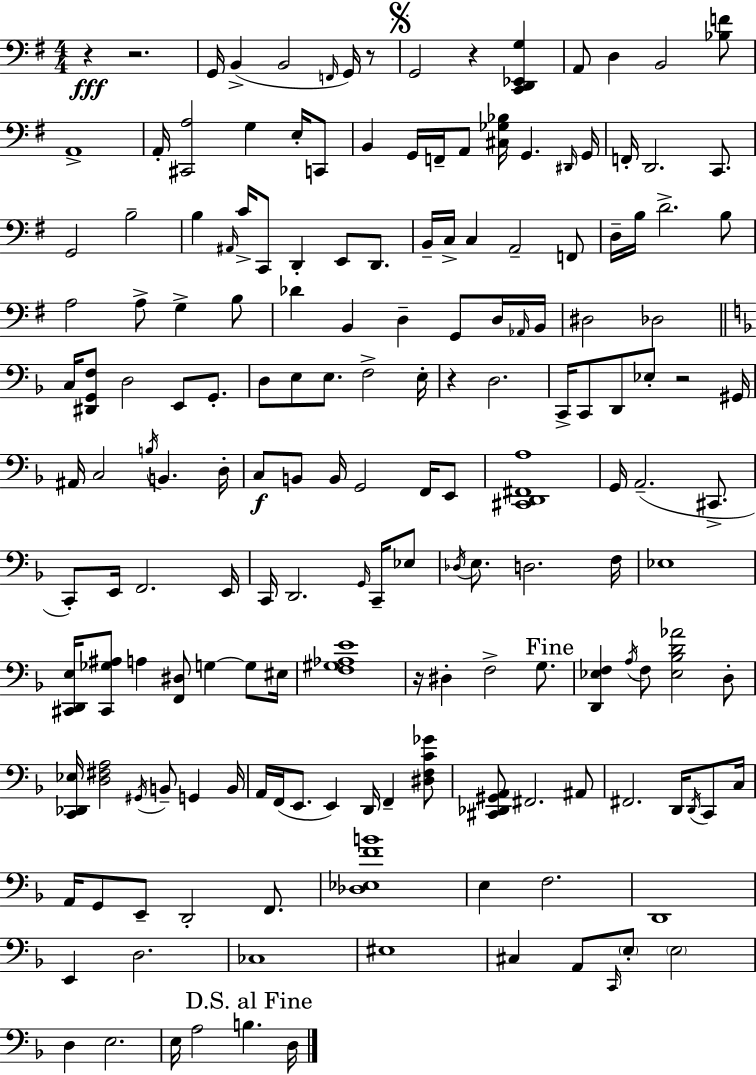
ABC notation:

X:1
T:
M:4/4
L:1/8
K:G clef=bass
!fff!z2 z6 | G,,/2 (!accent!B,,2 B,,4 {=F,,/2} G,,/2) z !segno!| G,,4 z2 [C,,D,,_E,,G,]2 | A,, D,2 B,,4 [_B,=F] |
!accent!A,,8 | .A,,/2 [^C,,A,]4 G,2 .E,/2 =C,, | B,,2 G,,/2 !tenuto!=F,,/2 A,, [^C,_G,_B,]/2 =G,,3 {^D,,/2} =G,,/2 | .=F,,/2 D,,6 C,,3/2 |
G,,4 !tenuto!B,4 | B,2 {^A,,/2} !accent!C/2 C,, .D,,2 E,, D,,3/2 | !tenuto!B,,/2 !accent!C,/2 C,2 !tenuto!A,,4 =F,, | !tenuto!D,/2 B,/2 !accent!D6 B, |
A,4 !accent!A, !accent!G,2 B, | _D2 B,,2 !tenuto!=D,2 G,, =D,/2 {_A,,/2} B,,/2 | ^D,4 _D,4 ||
K:Dm clef=bass
C,/2 [^D,,G,,F,] =D,4 E,, .G,,3/2 | D, E, E,3/2 !accent!F,4 .E,/2 | z2 D,6 | !accent!C,,/2 C,, D,, ._E, z4 ^G,,/2 |
^A,,/2 C,4 {/=B,/2} =B,,3 .D,/2 | !f!C, =B,, =B,,/2 G,,4 F,,/2 E,, | [^C,,D,,^F,,A,]8 | G,,/2 (!tenuto!A,,6 !accent!^C,,3/2 |
.C,,) E,,/2 F,,6 E,,/2 | C,,/2 D,,6 {G,,/2} !tenuto!C,,/2 _E, | {/_D,/2} E,3/2 =D,6 F,/2 | _E,8 |
[^C,,D,,E,]/2 [^C,,_G,^A,] =A,2 [F,,^D,] =G,2- =G, ^E,/2 | [F,^G,_A,E]8 | z/2 .^D,2 !accent!F,4 G,3/2 "^Fine"| [D,,_E,F,]2 {/A,/2} F, [_E,B,D_A]4 .D, |
[C,,_D,,_E,]/2 [=D,^F,A,]4 {/^G,,/2} !tenuto!=B,, =G,,2 =B,,/2 | A,,/2 (F,,/2 E,,3/2 E,,2) D,,/2 !tenuto!F,,2 [^D,F,C_G] | [^C,,_D,,^G,,A,,] ^F,,6 ^A,, | ^F,,6 D,,/2 {/D,,/2} C,, C,/2 |
A,,/2 G,, !tenuto!E,, .D,,4 F,,3/2 | [_D,_E,F=B]8 | E,2 F,6 | D,,8 |
E,,2 D,6 | _C,8 | ^E,8 | ^C,2 A,, {=C,,/2} .E, E,4 |
D,2 E,6 | E,/2 A,4 =B,3 D,/2 "^D.S. al Fine"|]